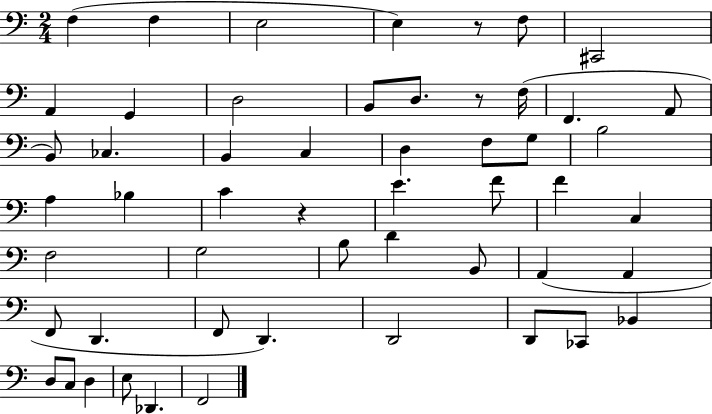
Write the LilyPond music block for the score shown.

{
  \clef bass
  \numericTimeSignature
  \time 2/4
  \key c \major
  f4( f4 | e2 | e4) r8 f8 | cis,2 | \break a,4 g,4 | d2 | b,8 d8. r8 f16( | f,4. a,8 | \break b,8) ces4. | b,4 c4 | d4 f8 g8 | b2 | \break a4 bes4 | c'4 r4 | e'4. f'8 | f'4 c4 | \break f2 | g2 | b8 d'4 b,8 | a,4( a,4 | \break f,8 d,4. | f,8 d,4.) | d,2 | d,8 ces,8 bes,4 | \break d8 c8 d4 | e8 des,4. | f,2 | \bar "|."
}